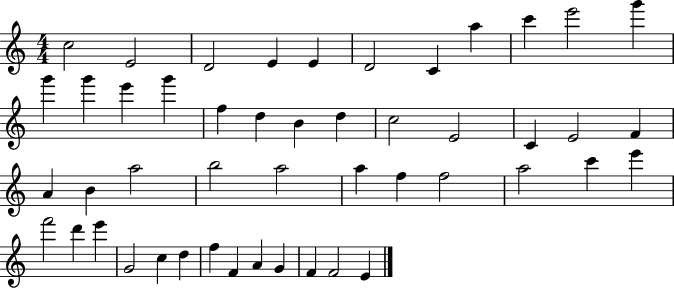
{
  \clef treble
  \numericTimeSignature
  \time 4/4
  \key c \major
  c''2 e'2 | d'2 e'4 e'4 | d'2 c'4 a''4 | c'''4 e'''2 g'''4 | \break g'''4 g'''4 e'''4 g'''4 | f''4 d''4 b'4 d''4 | c''2 e'2 | c'4 e'2 f'4 | \break a'4 b'4 a''2 | b''2 a''2 | a''4 f''4 f''2 | a''2 c'''4 e'''4 | \break f'''2 d'''4 e'''4 | g'2 c''4 d''4 | f''4 f'4 a'4 g'4 | f'4 f'2 e'4 | \break \bar "|."
}